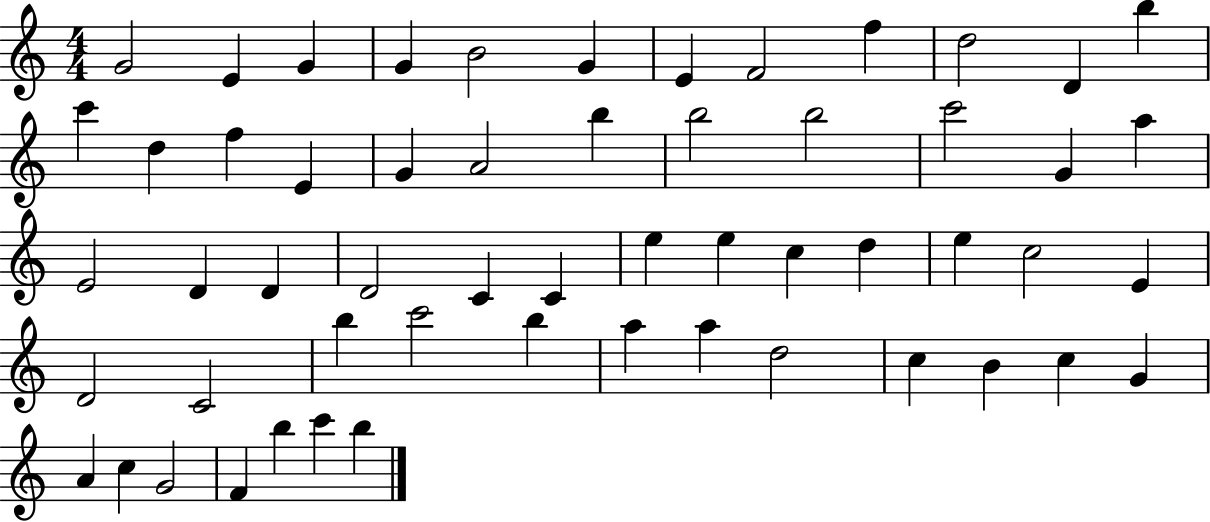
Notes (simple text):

G4/h E4/q G4/q G4/q B4/h G4/q E4/q F4/h F5/q D5/h D4/q B5/q C6/q D5/q F5/q E4/q G4/q A4/h B5/q B5/h B5/h C6/h G4/q A5/q E4/h D4/q D4/q D4/h C4/q C4/q E5/q E5/q C5/q D5/q E5/q C5/h E4/q D4/h C4/h B5/q C6/h B5/q A5/q A5/q D5/h C5/q B4/q C5/q G4/q A4/q C5/q G4/h F4/q B5/q C6/q B5/q